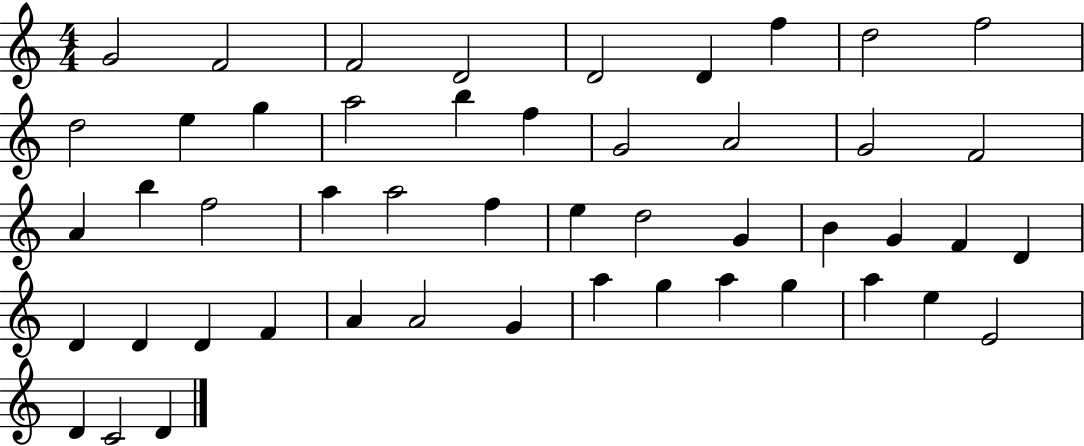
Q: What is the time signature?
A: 4/4